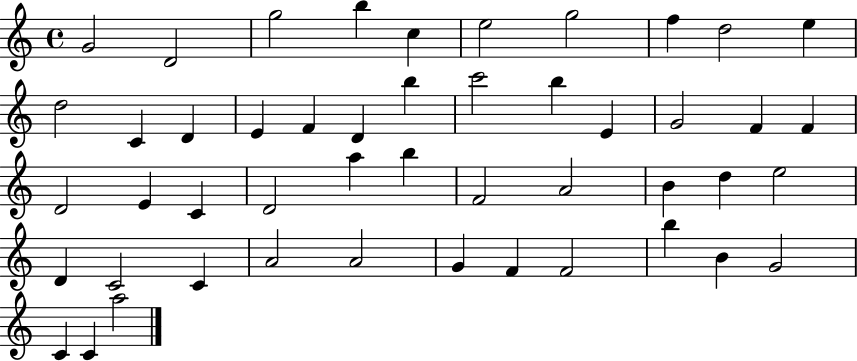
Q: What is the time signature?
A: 4/4